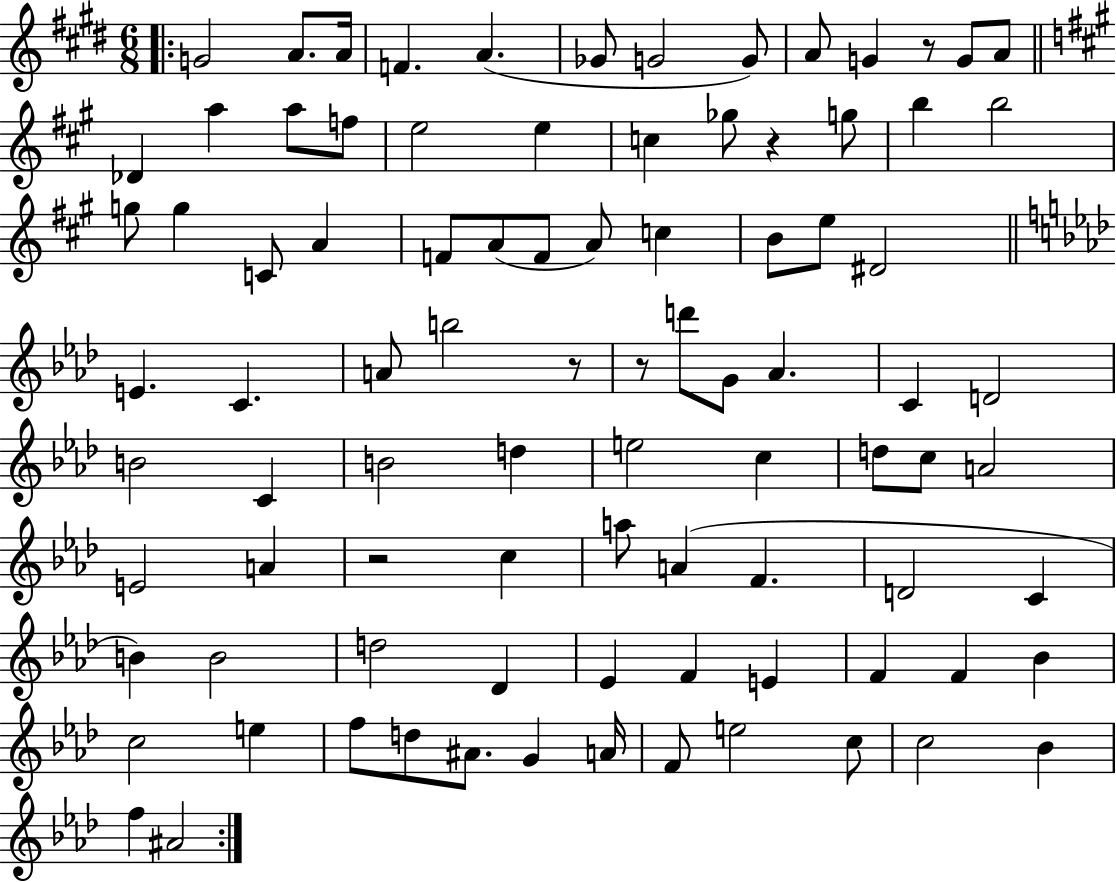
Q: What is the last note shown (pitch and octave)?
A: A#4